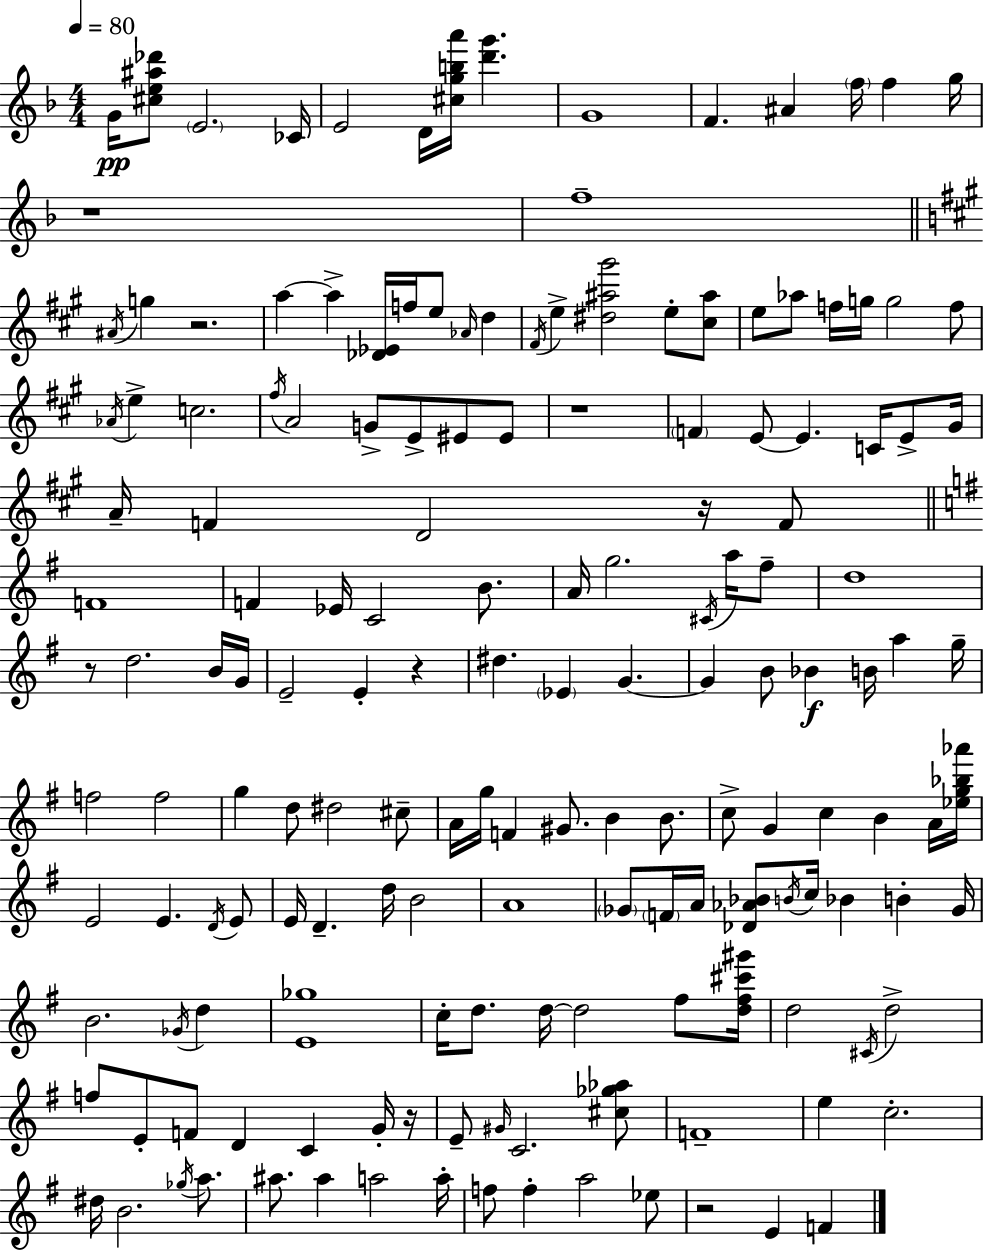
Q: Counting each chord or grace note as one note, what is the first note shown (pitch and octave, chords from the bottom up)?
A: G4